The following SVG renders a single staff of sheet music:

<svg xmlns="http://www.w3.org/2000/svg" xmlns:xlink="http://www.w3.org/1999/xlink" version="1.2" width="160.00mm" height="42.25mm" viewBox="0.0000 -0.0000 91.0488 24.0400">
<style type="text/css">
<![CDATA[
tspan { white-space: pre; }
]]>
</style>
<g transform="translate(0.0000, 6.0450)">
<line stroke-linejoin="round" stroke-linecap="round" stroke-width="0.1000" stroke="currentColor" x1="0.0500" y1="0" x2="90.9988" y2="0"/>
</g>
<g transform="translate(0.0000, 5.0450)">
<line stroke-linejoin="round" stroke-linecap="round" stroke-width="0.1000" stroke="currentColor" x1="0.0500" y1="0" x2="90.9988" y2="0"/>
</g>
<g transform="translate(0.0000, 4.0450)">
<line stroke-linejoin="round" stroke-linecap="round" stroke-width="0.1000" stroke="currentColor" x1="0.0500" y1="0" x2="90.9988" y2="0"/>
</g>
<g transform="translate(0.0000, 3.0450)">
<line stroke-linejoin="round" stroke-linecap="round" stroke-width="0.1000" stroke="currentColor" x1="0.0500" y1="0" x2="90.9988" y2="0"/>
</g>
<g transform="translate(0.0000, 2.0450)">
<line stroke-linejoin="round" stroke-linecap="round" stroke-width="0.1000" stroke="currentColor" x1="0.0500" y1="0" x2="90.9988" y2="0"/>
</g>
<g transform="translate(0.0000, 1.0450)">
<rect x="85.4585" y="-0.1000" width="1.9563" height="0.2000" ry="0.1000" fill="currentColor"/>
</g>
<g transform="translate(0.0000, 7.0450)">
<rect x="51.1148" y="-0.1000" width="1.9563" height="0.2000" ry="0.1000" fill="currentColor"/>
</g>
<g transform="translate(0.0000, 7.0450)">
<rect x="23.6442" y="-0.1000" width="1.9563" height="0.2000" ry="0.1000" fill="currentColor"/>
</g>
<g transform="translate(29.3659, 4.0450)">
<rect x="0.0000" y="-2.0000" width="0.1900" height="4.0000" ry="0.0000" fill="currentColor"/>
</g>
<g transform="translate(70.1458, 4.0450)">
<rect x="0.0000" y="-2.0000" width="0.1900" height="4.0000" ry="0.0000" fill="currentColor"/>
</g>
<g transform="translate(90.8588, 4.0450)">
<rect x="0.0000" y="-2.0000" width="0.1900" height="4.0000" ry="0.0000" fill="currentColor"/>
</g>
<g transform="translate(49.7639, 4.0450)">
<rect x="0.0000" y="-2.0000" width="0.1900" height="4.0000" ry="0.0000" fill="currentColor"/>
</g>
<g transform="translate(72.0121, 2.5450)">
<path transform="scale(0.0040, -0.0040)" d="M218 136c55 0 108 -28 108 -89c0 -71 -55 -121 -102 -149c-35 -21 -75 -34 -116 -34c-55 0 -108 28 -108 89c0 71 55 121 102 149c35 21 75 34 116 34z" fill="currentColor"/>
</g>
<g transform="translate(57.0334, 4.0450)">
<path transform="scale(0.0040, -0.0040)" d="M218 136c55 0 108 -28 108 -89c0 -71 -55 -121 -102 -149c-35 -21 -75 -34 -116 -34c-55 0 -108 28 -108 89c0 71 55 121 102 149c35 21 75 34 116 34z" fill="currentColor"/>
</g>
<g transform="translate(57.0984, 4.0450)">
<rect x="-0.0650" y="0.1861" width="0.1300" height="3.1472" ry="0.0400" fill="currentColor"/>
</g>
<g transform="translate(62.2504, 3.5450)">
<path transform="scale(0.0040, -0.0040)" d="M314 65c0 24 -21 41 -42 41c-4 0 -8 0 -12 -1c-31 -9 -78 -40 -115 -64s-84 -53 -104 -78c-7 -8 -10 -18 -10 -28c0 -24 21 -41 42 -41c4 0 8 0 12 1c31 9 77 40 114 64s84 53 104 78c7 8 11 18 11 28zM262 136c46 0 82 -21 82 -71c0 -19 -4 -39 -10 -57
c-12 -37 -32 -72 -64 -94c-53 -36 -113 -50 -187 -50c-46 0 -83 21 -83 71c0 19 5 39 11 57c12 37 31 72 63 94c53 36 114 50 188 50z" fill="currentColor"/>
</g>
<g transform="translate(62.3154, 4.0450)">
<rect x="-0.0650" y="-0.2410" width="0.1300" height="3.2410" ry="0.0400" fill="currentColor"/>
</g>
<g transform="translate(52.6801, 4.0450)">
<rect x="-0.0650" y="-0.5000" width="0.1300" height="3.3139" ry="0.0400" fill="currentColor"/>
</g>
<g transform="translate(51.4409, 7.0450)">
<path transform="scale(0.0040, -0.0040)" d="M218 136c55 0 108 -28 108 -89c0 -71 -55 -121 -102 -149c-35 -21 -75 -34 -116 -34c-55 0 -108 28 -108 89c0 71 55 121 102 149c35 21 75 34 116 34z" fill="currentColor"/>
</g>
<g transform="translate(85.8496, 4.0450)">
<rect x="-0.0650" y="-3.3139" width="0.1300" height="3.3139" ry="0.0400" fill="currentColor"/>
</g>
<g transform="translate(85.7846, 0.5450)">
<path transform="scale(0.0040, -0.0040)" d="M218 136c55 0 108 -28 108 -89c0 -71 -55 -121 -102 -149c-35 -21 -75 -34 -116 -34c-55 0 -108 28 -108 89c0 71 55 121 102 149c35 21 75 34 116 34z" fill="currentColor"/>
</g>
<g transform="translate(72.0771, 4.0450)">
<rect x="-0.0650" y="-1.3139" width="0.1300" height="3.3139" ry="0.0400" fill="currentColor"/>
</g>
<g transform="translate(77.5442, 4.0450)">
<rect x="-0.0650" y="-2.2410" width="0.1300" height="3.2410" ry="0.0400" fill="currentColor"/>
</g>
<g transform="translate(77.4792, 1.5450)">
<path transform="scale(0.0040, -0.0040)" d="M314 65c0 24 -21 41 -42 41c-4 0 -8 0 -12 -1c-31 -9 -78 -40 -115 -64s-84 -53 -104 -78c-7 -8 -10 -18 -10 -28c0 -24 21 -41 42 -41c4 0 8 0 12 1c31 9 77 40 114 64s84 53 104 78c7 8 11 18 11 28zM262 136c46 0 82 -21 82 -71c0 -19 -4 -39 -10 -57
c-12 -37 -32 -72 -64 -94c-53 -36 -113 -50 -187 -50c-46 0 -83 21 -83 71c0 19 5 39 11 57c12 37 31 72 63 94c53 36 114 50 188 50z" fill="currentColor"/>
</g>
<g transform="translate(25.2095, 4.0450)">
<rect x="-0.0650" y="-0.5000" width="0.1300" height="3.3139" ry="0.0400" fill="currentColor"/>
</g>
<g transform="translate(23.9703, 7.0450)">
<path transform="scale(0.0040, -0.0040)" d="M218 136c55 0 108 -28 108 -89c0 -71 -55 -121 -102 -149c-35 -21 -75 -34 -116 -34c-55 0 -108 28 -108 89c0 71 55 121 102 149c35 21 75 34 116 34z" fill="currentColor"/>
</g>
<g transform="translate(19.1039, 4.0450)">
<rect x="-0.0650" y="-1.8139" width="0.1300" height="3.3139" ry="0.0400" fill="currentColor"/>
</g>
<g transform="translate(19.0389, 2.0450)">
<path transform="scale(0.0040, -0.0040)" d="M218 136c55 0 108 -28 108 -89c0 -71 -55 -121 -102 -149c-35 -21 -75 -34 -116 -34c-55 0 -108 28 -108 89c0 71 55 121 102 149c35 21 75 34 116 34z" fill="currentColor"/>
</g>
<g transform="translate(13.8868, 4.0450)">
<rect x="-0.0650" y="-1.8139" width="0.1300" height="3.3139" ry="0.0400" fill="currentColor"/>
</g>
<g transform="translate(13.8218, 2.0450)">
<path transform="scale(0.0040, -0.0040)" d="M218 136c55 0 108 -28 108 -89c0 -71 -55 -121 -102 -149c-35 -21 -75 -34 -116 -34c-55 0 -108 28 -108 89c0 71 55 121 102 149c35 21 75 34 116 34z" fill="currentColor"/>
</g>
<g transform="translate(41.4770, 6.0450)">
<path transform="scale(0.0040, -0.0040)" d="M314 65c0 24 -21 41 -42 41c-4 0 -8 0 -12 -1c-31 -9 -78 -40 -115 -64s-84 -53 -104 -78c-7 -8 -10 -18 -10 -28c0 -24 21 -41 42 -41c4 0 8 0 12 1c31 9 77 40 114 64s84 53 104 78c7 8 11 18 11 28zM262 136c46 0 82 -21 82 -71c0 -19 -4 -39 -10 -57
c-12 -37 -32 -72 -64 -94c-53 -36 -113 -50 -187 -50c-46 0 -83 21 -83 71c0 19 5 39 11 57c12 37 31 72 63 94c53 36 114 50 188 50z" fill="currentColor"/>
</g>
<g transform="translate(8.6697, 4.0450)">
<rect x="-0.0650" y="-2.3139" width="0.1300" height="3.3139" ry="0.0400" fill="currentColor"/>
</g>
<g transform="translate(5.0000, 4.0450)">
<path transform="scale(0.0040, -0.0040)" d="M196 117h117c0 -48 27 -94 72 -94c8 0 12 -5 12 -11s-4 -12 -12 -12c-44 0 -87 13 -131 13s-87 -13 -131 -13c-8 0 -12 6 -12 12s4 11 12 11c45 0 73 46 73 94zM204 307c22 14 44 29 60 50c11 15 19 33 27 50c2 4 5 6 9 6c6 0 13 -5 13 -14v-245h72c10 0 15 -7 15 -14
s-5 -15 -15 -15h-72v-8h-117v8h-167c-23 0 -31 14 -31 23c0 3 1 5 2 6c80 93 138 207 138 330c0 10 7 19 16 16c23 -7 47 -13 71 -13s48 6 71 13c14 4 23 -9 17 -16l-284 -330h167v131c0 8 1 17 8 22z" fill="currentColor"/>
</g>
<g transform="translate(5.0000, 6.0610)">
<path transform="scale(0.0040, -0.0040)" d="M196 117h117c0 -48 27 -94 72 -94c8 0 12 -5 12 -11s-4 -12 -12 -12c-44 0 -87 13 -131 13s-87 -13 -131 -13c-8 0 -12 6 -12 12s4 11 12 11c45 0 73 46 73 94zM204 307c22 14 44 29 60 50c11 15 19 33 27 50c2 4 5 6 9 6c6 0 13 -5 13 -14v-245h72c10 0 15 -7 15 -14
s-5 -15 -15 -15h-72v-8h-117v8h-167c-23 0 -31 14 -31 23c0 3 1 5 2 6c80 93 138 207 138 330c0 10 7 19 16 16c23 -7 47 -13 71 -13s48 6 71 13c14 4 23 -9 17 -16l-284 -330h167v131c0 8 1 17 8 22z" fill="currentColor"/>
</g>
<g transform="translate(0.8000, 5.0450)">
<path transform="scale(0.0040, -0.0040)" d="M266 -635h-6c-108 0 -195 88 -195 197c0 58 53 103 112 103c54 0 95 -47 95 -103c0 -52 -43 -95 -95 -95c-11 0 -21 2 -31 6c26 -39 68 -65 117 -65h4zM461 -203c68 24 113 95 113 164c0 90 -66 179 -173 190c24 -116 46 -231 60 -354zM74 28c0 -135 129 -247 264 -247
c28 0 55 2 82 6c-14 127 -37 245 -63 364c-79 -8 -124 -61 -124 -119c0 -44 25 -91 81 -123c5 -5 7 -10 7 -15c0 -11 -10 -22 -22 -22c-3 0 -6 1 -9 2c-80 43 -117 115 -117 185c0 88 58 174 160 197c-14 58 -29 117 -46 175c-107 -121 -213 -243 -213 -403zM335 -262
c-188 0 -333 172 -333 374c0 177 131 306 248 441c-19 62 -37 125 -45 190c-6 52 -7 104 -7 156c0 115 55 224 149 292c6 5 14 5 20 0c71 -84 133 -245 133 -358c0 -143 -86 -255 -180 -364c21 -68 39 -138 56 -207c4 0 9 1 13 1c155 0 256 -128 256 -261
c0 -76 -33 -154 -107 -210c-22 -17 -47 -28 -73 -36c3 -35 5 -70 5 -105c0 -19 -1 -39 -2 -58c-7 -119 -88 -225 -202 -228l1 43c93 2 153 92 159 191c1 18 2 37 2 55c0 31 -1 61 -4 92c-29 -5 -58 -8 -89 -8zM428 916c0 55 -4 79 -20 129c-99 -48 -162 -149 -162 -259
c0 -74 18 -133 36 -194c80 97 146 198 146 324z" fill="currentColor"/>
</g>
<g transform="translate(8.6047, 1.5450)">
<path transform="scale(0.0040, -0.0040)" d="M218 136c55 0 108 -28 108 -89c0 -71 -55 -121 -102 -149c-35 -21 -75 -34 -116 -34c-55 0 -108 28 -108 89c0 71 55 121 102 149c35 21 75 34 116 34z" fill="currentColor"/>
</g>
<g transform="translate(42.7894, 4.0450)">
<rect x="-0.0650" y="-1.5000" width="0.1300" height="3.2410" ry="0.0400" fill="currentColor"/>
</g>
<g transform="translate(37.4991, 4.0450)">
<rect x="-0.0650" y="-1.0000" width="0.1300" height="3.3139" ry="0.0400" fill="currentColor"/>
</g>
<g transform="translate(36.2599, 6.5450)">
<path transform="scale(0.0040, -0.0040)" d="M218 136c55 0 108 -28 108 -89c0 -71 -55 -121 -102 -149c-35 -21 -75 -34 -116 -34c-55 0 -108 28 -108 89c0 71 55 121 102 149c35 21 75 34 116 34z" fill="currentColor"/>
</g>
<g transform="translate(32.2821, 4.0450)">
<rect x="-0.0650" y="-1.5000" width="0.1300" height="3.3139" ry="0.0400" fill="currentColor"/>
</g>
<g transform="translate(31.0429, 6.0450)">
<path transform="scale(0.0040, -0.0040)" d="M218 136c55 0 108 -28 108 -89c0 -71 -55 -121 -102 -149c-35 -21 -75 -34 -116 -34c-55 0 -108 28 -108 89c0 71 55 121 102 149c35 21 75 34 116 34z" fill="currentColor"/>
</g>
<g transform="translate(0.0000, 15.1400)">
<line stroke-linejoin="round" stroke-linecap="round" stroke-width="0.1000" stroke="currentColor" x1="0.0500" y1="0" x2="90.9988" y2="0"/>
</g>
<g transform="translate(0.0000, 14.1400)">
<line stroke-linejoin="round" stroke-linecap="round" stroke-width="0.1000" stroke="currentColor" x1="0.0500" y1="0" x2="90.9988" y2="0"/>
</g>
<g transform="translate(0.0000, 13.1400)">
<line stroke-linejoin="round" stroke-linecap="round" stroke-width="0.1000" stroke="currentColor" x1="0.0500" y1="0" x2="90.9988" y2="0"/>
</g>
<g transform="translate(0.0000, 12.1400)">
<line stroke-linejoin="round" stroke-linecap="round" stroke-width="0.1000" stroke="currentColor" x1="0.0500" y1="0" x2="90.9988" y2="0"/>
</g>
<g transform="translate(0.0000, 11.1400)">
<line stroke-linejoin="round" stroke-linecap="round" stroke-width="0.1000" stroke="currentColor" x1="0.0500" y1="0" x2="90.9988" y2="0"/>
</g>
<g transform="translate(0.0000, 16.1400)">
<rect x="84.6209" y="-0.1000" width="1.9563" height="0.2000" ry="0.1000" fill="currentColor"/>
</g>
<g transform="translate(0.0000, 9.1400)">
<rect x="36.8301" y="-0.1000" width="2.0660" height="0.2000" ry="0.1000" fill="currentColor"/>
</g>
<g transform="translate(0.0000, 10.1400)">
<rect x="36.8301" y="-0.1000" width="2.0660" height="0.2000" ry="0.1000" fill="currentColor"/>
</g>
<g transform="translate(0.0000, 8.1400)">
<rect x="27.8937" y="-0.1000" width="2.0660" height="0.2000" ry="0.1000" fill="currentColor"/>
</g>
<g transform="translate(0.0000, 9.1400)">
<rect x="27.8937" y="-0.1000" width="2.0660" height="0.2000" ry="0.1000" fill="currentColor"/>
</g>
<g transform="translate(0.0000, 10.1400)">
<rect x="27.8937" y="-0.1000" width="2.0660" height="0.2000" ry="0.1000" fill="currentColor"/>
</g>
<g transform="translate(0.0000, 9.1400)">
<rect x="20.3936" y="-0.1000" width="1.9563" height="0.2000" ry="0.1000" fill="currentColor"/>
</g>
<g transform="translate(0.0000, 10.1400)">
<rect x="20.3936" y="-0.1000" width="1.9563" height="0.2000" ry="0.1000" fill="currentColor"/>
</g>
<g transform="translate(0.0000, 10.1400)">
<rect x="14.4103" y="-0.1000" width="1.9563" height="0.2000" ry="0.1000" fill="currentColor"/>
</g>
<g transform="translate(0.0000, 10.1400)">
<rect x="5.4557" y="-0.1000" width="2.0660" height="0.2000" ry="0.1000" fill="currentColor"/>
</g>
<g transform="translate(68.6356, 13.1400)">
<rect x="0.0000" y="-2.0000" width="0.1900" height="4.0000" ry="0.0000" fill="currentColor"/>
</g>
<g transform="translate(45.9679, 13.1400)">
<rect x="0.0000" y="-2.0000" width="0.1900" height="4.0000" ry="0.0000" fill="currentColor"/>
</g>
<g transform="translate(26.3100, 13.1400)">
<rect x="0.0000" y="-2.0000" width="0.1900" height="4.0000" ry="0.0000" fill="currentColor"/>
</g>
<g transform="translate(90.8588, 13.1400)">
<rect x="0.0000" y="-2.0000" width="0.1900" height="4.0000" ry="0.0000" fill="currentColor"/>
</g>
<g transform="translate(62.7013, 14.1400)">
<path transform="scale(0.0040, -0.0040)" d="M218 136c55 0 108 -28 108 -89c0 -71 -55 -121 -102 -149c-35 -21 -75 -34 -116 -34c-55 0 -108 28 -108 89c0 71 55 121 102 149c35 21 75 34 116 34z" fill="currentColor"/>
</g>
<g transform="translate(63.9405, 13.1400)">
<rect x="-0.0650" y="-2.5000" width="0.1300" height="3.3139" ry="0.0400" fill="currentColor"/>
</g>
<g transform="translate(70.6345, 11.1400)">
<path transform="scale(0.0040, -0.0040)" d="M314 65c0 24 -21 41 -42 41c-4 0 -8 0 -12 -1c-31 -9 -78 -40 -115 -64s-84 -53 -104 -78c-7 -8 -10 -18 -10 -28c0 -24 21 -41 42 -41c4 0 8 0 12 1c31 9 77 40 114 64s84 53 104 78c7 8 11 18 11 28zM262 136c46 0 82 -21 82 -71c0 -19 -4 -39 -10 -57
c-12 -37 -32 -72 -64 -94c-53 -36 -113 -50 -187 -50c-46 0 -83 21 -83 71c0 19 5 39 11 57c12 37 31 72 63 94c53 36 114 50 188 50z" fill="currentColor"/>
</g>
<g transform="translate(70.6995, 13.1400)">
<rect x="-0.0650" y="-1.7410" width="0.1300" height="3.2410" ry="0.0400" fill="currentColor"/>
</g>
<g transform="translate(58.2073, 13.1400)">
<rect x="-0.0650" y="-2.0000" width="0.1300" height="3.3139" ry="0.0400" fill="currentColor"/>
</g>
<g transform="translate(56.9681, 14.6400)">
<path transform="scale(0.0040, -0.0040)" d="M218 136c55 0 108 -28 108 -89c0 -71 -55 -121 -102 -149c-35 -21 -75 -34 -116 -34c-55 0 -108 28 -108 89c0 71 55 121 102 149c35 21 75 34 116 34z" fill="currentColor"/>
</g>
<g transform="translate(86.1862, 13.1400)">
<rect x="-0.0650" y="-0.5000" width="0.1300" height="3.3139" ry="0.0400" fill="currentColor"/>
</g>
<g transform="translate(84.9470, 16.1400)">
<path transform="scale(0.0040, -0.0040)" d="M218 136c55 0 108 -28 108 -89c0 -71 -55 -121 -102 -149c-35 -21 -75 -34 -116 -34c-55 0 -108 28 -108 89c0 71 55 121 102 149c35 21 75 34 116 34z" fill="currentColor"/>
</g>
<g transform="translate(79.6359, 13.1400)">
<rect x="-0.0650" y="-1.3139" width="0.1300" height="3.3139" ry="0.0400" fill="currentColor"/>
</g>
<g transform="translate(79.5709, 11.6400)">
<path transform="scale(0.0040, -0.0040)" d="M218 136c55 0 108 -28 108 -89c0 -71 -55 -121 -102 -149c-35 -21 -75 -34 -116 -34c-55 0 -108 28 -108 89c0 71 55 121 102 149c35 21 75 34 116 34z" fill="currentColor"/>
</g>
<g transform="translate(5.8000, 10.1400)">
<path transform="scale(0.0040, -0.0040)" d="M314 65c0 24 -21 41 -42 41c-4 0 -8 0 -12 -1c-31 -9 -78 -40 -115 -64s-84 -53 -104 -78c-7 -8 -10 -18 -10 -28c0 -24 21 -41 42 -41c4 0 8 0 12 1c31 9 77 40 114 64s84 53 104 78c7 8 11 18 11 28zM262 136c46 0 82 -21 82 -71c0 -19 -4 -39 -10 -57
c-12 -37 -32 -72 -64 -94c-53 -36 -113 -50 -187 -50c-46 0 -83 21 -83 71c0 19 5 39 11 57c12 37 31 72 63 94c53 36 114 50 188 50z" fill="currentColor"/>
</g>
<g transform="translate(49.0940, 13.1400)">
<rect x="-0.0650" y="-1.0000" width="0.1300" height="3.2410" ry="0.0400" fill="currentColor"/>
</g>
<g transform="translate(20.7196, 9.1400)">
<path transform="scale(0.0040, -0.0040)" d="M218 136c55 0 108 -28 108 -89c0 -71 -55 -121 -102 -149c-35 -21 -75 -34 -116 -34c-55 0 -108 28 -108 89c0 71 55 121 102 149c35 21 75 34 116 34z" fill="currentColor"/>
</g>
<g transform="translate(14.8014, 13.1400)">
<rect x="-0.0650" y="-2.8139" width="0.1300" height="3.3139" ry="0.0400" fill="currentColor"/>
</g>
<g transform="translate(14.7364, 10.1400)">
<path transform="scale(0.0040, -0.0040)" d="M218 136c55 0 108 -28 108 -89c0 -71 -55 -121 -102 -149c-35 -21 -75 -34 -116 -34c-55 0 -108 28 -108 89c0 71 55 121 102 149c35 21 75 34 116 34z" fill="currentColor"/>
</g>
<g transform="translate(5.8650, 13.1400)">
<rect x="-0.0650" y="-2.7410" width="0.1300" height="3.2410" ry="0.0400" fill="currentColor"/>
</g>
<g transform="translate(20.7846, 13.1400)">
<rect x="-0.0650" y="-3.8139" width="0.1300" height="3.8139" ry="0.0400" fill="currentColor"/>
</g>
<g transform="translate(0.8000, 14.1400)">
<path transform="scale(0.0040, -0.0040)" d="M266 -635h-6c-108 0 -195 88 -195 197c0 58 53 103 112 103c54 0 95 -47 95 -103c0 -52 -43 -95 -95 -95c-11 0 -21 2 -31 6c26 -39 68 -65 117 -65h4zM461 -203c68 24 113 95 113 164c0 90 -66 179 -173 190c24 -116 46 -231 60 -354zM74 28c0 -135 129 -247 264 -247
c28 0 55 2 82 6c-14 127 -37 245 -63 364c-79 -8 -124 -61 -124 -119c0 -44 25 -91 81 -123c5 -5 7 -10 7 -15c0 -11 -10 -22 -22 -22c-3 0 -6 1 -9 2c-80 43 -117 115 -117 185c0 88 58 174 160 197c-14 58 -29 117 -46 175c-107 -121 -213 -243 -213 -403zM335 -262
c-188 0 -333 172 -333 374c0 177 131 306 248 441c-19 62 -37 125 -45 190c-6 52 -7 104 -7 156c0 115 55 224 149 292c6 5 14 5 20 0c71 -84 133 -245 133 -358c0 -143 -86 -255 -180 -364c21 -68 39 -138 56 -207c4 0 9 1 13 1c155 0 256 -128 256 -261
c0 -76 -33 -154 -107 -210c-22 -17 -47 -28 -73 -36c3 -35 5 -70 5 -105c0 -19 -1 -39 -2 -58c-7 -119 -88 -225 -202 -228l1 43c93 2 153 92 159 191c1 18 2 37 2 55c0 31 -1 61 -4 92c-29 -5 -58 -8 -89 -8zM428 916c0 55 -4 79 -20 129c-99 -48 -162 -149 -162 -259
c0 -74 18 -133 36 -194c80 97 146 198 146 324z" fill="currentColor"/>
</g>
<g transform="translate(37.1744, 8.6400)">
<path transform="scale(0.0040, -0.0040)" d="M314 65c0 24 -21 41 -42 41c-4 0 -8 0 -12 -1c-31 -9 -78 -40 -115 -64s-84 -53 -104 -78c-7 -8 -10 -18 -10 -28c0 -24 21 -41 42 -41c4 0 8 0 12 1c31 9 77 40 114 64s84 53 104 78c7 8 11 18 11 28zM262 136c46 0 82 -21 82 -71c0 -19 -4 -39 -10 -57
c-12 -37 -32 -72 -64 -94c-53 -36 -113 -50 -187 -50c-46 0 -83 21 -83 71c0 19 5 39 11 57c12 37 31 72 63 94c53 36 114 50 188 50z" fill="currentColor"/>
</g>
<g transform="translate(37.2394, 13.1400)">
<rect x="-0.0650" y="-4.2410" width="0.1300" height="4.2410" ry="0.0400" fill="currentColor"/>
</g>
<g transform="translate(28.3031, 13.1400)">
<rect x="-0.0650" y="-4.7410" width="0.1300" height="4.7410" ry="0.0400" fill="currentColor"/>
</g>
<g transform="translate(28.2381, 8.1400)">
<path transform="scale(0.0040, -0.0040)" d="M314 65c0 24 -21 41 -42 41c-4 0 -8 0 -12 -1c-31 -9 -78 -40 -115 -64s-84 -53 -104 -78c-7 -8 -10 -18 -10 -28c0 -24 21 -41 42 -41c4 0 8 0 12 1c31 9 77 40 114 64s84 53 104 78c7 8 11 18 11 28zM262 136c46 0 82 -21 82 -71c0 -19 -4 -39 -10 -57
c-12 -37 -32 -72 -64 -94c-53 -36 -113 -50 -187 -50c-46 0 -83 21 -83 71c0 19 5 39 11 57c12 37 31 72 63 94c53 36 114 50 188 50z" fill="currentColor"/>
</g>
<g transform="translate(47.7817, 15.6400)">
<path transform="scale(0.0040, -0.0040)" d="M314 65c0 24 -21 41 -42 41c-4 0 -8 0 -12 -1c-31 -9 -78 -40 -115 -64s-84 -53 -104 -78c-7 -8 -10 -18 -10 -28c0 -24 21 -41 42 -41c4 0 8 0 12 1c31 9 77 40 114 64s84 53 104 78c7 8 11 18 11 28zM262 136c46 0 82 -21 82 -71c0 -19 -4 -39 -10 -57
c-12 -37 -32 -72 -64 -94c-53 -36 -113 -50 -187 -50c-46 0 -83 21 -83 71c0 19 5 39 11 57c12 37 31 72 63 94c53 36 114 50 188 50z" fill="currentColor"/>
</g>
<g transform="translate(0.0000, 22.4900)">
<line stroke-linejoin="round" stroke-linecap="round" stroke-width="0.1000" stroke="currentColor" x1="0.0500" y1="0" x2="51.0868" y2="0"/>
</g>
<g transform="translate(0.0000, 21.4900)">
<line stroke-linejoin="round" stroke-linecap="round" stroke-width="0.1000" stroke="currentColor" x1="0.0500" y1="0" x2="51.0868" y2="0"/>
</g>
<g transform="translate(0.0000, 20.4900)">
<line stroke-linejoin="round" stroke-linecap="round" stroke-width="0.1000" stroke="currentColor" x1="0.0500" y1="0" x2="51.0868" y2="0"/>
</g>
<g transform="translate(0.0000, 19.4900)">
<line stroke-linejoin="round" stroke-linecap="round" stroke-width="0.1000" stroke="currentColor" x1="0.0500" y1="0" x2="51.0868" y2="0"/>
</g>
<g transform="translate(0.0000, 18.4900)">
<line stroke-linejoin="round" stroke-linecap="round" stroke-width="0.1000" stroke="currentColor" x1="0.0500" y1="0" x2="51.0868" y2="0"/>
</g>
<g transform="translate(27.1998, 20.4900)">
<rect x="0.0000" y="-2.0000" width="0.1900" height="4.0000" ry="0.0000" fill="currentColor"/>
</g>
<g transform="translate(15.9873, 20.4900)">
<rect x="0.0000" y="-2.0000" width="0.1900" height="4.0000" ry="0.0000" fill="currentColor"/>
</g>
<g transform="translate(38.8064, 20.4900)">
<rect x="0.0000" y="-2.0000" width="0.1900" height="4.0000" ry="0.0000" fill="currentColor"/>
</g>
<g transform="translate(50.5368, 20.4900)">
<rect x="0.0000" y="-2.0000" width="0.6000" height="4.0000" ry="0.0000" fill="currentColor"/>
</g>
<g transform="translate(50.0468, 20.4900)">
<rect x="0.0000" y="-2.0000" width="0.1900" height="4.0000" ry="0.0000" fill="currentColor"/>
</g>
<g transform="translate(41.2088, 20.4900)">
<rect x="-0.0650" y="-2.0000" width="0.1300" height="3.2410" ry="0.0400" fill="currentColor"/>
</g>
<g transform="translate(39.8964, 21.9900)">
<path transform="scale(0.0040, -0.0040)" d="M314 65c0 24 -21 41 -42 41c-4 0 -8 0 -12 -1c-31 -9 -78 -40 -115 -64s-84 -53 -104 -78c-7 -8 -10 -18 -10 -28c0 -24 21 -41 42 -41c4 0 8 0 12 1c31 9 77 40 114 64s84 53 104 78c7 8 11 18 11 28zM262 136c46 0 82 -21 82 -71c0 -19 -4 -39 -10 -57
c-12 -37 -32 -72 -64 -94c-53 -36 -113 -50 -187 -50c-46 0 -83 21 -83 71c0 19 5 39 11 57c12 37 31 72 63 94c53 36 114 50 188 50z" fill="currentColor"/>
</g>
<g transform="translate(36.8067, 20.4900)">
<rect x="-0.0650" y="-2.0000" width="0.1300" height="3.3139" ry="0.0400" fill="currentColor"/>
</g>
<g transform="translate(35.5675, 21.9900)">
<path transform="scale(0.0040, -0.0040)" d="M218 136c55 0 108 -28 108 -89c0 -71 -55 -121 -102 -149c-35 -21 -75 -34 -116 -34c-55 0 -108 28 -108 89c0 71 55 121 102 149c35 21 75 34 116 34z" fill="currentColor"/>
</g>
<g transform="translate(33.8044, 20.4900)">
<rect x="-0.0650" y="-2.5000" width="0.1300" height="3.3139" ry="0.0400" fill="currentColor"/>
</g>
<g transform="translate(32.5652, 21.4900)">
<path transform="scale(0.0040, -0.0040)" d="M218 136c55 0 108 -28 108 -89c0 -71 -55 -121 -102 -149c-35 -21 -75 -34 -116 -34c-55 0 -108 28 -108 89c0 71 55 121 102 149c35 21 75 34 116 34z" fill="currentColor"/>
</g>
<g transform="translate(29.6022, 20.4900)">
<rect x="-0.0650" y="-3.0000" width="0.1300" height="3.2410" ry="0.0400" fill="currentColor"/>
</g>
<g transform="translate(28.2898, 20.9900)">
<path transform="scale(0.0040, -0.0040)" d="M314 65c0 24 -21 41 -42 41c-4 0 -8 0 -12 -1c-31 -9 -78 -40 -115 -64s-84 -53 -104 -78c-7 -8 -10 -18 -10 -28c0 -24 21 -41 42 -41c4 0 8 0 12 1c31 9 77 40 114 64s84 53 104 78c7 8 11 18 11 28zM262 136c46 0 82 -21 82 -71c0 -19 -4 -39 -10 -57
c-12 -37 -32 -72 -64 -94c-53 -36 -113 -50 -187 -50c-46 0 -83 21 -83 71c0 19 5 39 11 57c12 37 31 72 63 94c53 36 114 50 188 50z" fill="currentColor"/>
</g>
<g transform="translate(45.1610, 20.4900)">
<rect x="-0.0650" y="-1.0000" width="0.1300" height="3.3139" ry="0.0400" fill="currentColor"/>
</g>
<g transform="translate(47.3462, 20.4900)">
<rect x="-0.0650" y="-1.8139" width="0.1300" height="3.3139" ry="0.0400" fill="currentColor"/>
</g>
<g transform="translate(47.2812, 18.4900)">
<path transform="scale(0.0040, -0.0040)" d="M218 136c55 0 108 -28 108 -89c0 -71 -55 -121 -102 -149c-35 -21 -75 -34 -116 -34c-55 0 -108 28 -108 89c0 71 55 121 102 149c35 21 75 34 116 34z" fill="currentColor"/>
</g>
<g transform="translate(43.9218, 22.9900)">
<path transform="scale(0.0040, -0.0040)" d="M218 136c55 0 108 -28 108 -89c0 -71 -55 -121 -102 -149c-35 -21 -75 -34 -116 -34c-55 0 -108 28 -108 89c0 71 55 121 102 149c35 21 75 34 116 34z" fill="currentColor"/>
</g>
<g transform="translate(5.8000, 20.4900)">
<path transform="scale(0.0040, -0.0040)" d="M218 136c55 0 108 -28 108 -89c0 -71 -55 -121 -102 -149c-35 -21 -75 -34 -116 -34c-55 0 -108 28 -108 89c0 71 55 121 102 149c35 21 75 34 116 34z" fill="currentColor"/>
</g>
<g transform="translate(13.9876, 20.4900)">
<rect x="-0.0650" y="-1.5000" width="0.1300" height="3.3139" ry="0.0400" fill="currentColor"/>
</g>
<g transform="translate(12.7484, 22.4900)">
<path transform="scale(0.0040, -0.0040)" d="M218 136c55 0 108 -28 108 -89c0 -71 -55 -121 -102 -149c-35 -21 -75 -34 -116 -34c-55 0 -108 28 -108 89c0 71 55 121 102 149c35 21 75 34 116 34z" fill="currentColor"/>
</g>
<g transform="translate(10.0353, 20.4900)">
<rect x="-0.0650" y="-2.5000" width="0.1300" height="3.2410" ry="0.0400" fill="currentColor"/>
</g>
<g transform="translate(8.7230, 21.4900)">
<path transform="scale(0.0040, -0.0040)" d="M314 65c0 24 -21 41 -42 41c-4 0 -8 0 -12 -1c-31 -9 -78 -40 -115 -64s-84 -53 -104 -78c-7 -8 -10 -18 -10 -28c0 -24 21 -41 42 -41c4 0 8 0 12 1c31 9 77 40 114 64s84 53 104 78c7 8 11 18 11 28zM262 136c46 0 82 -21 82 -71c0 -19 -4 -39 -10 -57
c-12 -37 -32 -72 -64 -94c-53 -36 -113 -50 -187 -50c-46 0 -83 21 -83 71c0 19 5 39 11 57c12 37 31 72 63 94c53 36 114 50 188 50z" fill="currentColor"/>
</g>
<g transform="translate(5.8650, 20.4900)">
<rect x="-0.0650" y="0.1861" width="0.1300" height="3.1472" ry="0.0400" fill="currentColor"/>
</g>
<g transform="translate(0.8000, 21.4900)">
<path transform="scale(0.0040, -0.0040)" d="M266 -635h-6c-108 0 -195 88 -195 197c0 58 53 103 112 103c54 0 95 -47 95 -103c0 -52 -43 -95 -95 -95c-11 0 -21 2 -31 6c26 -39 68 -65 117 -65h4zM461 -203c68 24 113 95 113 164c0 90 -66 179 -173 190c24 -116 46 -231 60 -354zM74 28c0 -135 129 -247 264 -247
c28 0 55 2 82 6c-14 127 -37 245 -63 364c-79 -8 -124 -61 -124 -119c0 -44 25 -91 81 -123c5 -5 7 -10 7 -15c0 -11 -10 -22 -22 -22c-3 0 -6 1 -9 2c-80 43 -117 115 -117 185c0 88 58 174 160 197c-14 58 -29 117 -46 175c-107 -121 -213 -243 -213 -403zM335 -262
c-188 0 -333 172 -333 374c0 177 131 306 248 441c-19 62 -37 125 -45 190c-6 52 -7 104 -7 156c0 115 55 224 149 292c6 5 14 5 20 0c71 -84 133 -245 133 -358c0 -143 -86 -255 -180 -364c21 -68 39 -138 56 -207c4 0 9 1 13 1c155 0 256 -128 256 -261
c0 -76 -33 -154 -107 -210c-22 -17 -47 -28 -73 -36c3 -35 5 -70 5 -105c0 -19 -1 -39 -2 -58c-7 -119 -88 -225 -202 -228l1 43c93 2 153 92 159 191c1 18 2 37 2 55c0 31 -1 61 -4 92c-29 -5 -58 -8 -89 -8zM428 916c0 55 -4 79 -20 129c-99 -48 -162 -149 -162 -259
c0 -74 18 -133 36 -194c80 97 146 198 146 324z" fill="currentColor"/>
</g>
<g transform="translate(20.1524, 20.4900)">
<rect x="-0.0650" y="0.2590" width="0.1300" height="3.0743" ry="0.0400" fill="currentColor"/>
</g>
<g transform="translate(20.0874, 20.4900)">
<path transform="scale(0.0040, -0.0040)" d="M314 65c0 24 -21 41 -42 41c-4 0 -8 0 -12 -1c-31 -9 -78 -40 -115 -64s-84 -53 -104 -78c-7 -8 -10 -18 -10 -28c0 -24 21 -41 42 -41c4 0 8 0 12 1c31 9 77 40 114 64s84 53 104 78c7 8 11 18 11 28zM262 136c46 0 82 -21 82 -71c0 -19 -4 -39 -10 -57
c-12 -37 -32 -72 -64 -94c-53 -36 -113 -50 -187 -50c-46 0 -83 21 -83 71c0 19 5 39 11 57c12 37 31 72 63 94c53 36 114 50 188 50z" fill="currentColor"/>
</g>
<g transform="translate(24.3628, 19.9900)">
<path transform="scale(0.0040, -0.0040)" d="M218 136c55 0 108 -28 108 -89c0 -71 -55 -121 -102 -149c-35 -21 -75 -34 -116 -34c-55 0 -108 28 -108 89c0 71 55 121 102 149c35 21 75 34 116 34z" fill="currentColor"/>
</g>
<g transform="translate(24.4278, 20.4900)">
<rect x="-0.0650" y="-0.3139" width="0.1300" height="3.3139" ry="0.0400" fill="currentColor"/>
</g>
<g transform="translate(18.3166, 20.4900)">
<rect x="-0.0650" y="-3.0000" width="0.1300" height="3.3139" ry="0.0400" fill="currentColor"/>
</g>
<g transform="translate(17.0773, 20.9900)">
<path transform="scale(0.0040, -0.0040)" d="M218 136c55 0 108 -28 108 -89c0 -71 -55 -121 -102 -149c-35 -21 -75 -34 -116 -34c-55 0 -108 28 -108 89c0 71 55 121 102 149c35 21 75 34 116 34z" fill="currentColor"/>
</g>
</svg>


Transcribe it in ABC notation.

X:1
T:
M:4/4
L:1/8
K:C
g2 f2 f2 C2 | E2 D2 E4 | C2 B2 c4 | e2 g4 b2 |
a4 a2 c'2 | e'4 d'4 | D4 F2 G2 | f4 e2 C2 |
B2 G4 E2 | A2 B4 c2 | A4 G2 F2 | F4 D2 f2 |]